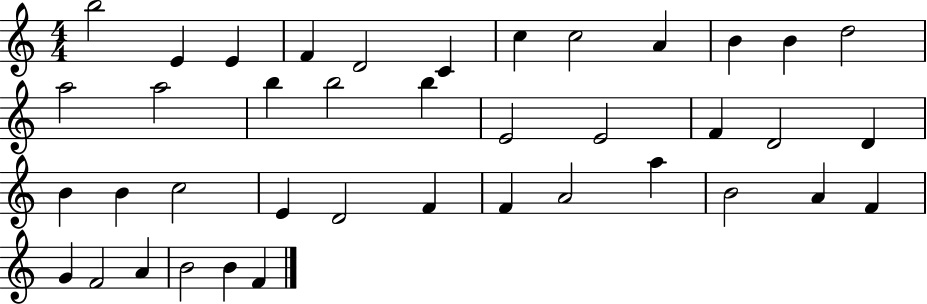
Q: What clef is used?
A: treble